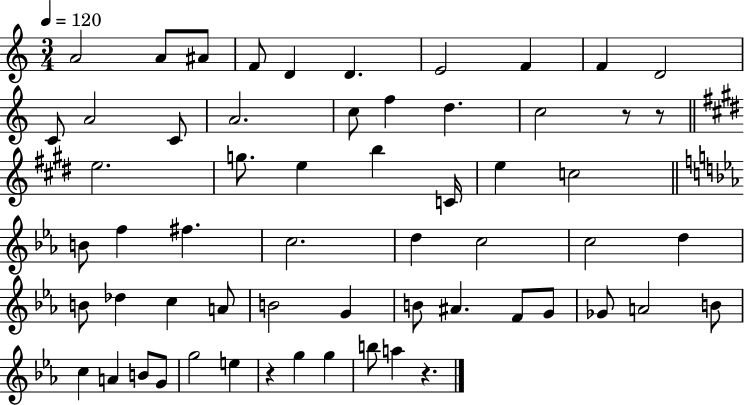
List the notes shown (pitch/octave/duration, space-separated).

A4/h A4/e A#4/e F4/e D4/q D4/q. E4/h F4/q F4/q D4/h C4/e A4/h C4/e A4/h. C5/e F5/q D5/q. C5/h R/e R/e E5/h. G5/e. E5/q B5/q C4/s E5/q C5/h B4/e F5/q F#5/q. C5/h. D5/q C5/h C5/h D5/q B4/e Db5/q C5/q A4/e B4/h G4/q B4/e A#4/q. F4/e G4/e Gb4/e A4/h B4/e C5/q A4/q B4/e G4/e G5/h E5/q R/q G5/q G5/q B5/e A5/q R/q.